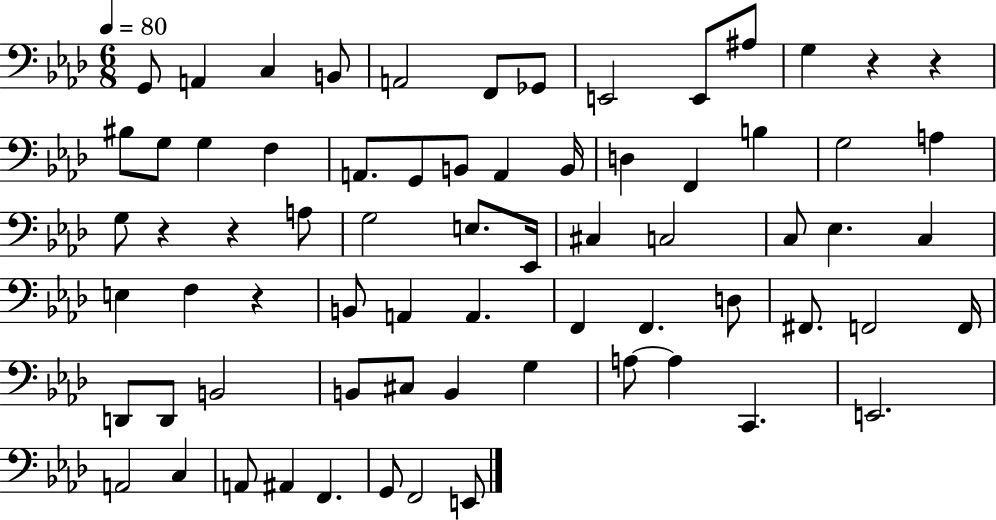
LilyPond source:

{
  \clef bass
  \numericTimeSignature
  \time 6/8
  \key aes \major
  \tempo 4 = 80
  g,8 a,4 c4 b,8 | a,2 f,8 ges,8 | e,2 e,8 ais8 | g4 r4 r4 | \break bis8 g8 g4 f4 | a,8. g,8 b,8 a,4 b,16 | d4 f,4 b4 | g2 a4 | \break g8 r4 r4 a8 | g2 e8. ees,16 | cis4 c2 | c8 ees4. c4 | \break e4 f4 r4 | b,8 a,4 a,4. | f,4 f,4. d8 | fis,8. f,2 f,16 | \break d,8 d,8 b,2 | b,8 cis8 b,4 g4 | a8~ a4 c,4. | e,2. | \break a,2 c4 | a,8 ais,4 f,4. | g,8 f,2 e,8 | \bar "|."
}